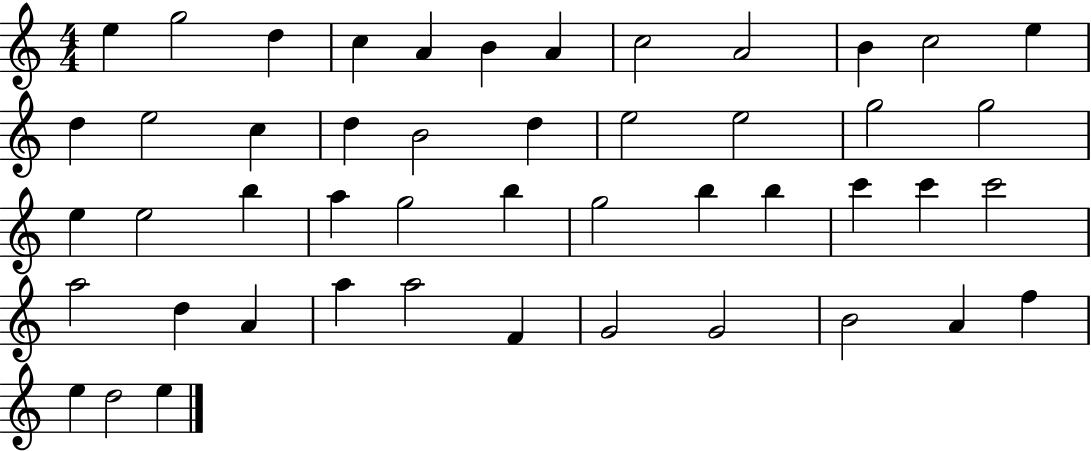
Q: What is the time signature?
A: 4/4